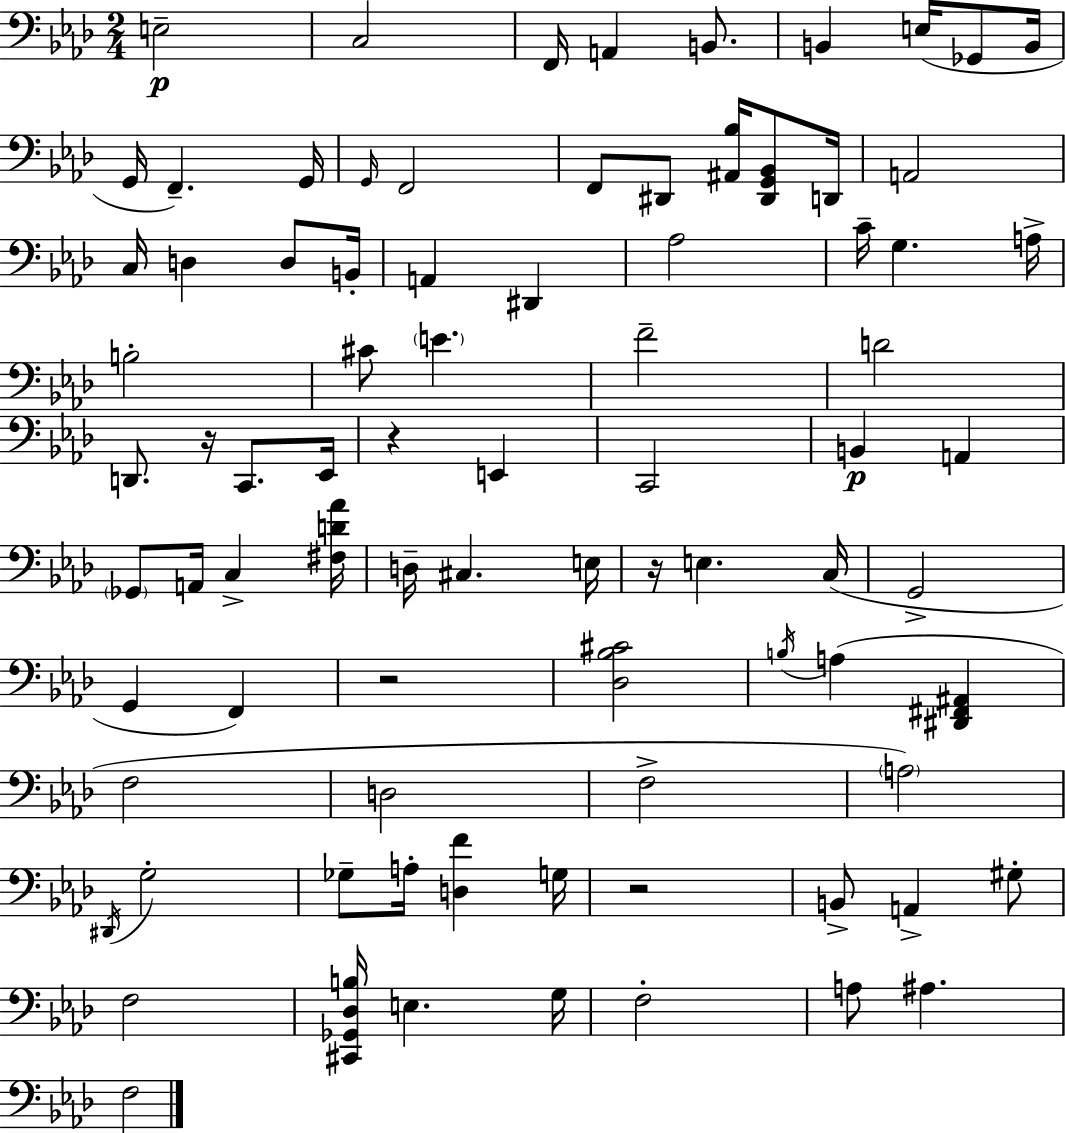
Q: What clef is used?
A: bass